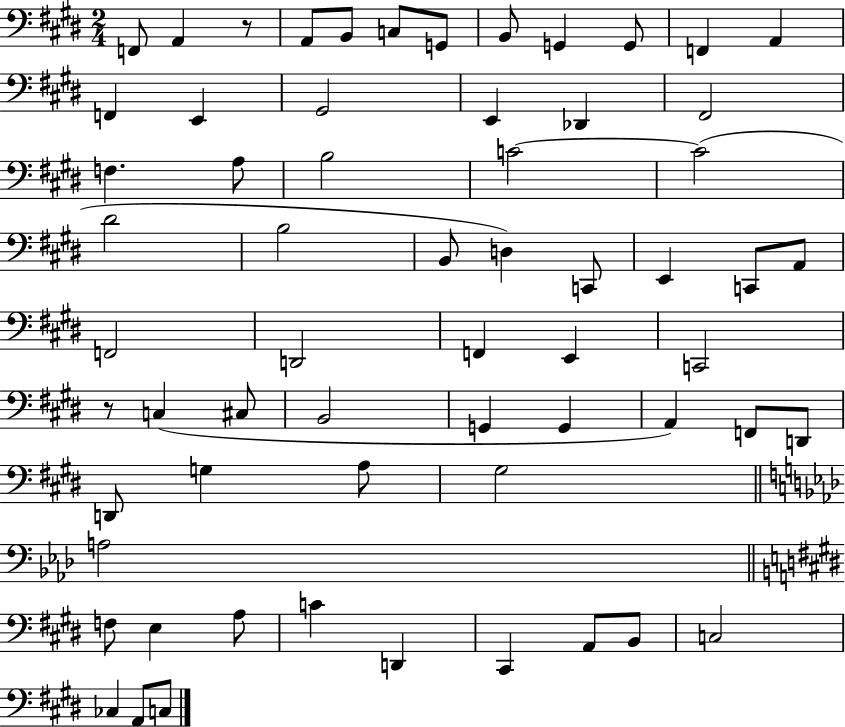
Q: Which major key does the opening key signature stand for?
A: E major